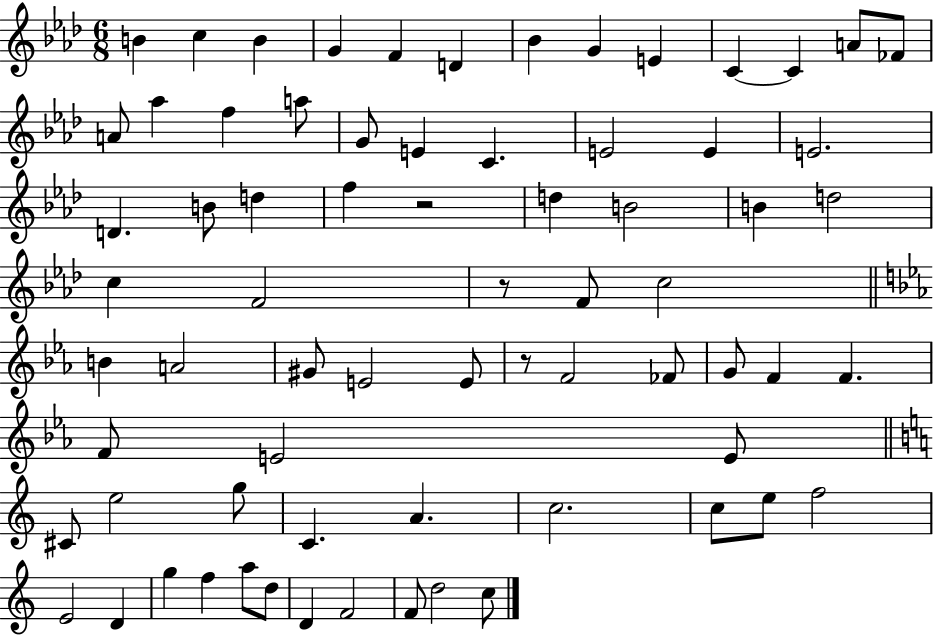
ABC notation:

X:1
T:
M:6/8
L:1/8
K:Ab
=B2 c2 =B2 | G2 F2 =D2 | B2 G2 =E2 | C2- C2 =A _F |
=A _a2 f2 =a | G =E2 C3 | =E4 =E2 | =E6 |
=D3 =B =d2 | f2 z4 | =d2 =B4 | =B2 =d4 |
c2 F4 | z F c4 ||
K:Eb
=B2 =A4 | ^G =E4 =E | z F4 _F | G F2 F3 |
F =E4 =E ||
K:C
^C e4 g | C3 A3 | c6 | c e f4 |
E4 D2 | g2 f2 a d | D2 F4 | F d4 c |]